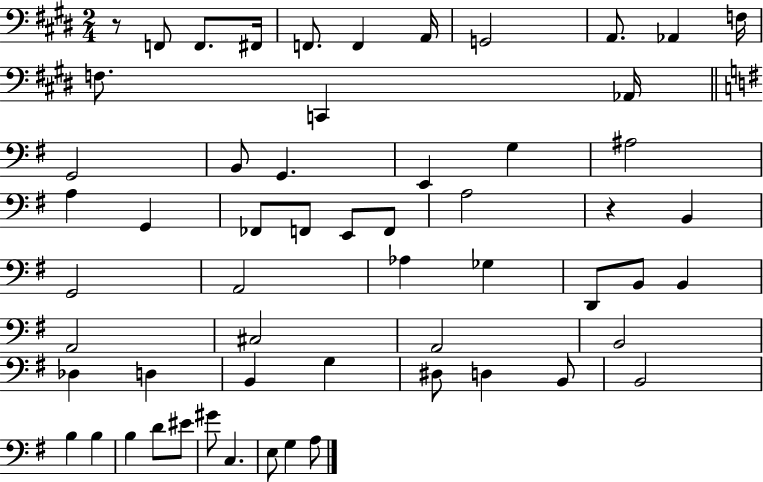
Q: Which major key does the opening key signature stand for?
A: E major